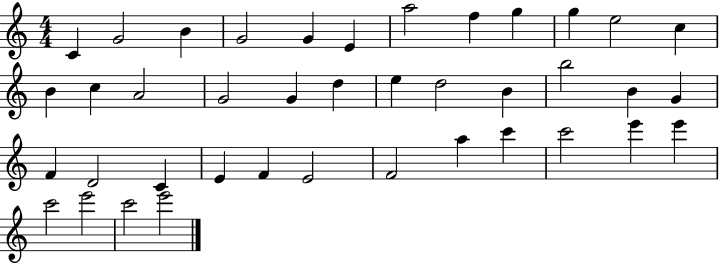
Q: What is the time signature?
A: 4/4